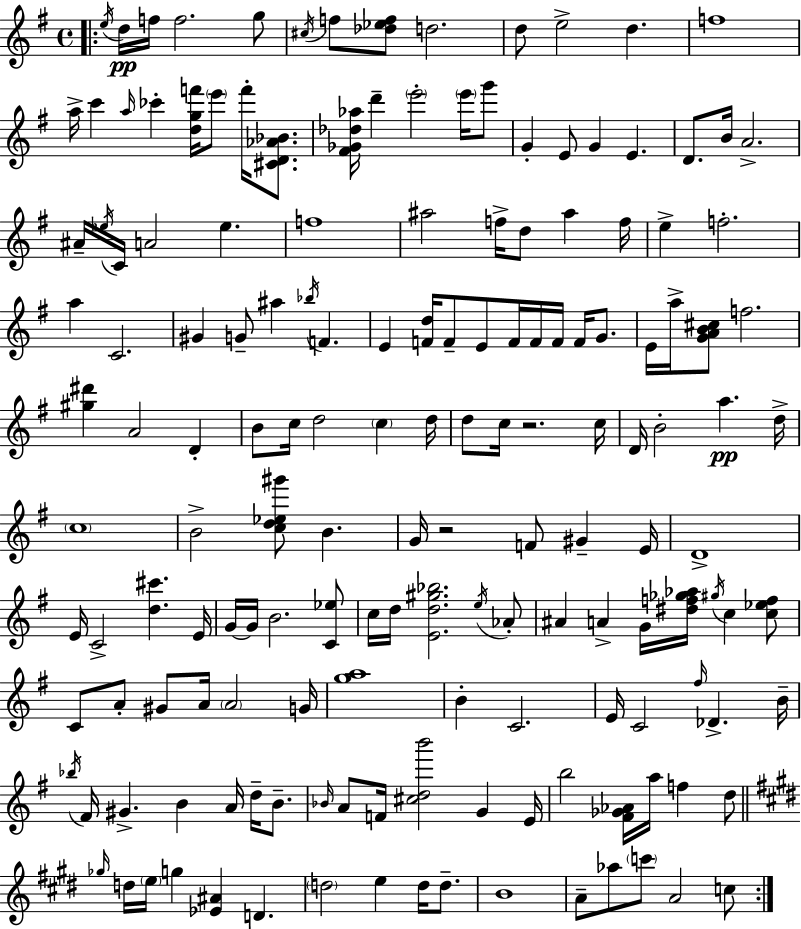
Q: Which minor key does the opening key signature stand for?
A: E minor